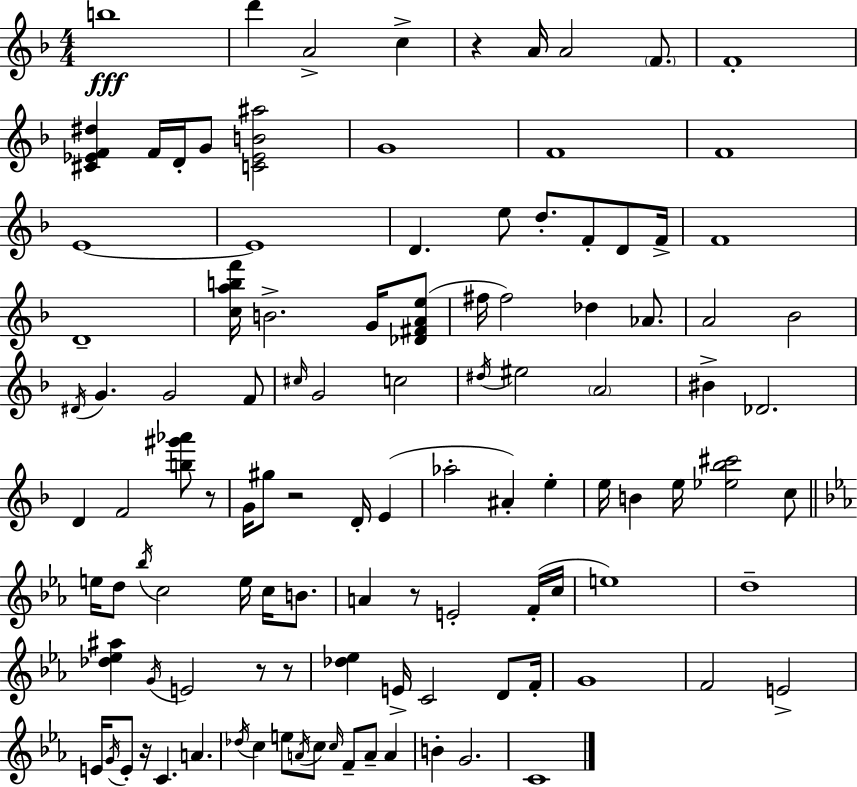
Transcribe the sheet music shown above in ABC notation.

X:1
T:
M:4/4
L:1/8
K:Dm
!fff!=b8 | d'2 !accent!A4 !accent!c2 | z2 A/2 A4 F3/2 | .F8 |
[^C_EF^d]2 F/2 .=D/2 G [=C_E=B^a]4 | G8 | F8 | F8 |
E8- | E8 | D3 e .d3/2 .F D !accent!F/2 | F8 |
!tenuto!D8 | [ca=bf']/2 !accent!=B6 G/2 ([_D^FAe] | ^f/2 ^f4) _d2 _A3/2 | A4 B4 |
{/^D/2} G3 G4 F | {^c/2} G4 =c4 | {/^d/2} ^e4 A4 | !accent!^B2 _D6 |
D2 F4 [=b^g'_a'] z | G/2 ^g z4 .D/2 (E2 | ._a4 .^A2) .e2 | e/2 =B2 e/2 [_e_b^c']4 =c ||
K:Eb
=e/2 d {/b/2} c4 =e/2 c/2 =B3/2 | =A2 z .=E4 (.F/2 c/2 | =e8) | !tenuto!d8 |
[_de^a]2 {/G/2} =E4 z z | [_de]2 !accent!=E/2 C4 =D .F/2 | G8 | F4 !accent!=E4 |
=E/2 {/G/2} .=E z/2 C3 =A3 | {/_d/2} c2 =e {/=A/2} c {c/2} !tenuto!F !tenuto!=A =A2 | .=B2 G6 | C8 |]